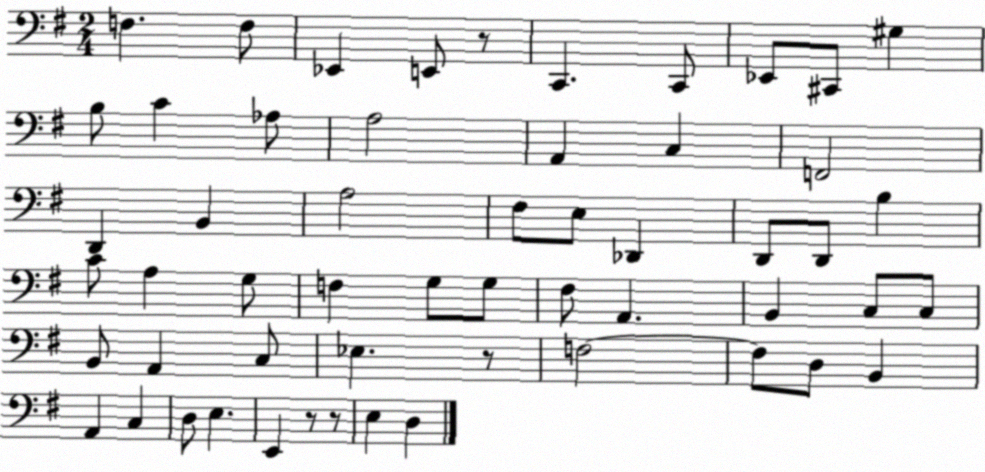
X:1
T:
M:2/4
L:1/8
K:G clef=bass
=F,3 =F, | _E,,2 =E,, z | C,,3 C,, | _E,, ^C,, ^G,2 |
B, C2 _A, | A,4 | A,,2 C,2 | =F,,4 |
D,,2 B,,2 | A,4 | F, E, _D,,2 | D,, D,, B,2 |
C A,2 G, | =F,2 G, G, | F, A,,3 | B,,2 C, C, |
B,, A,,2 C, | _E,3 z | =F,4- | =F, D, B,,2 |
A,,2 C,2 | D, E,3 | E,,2 z z | E,2 D,2 |]